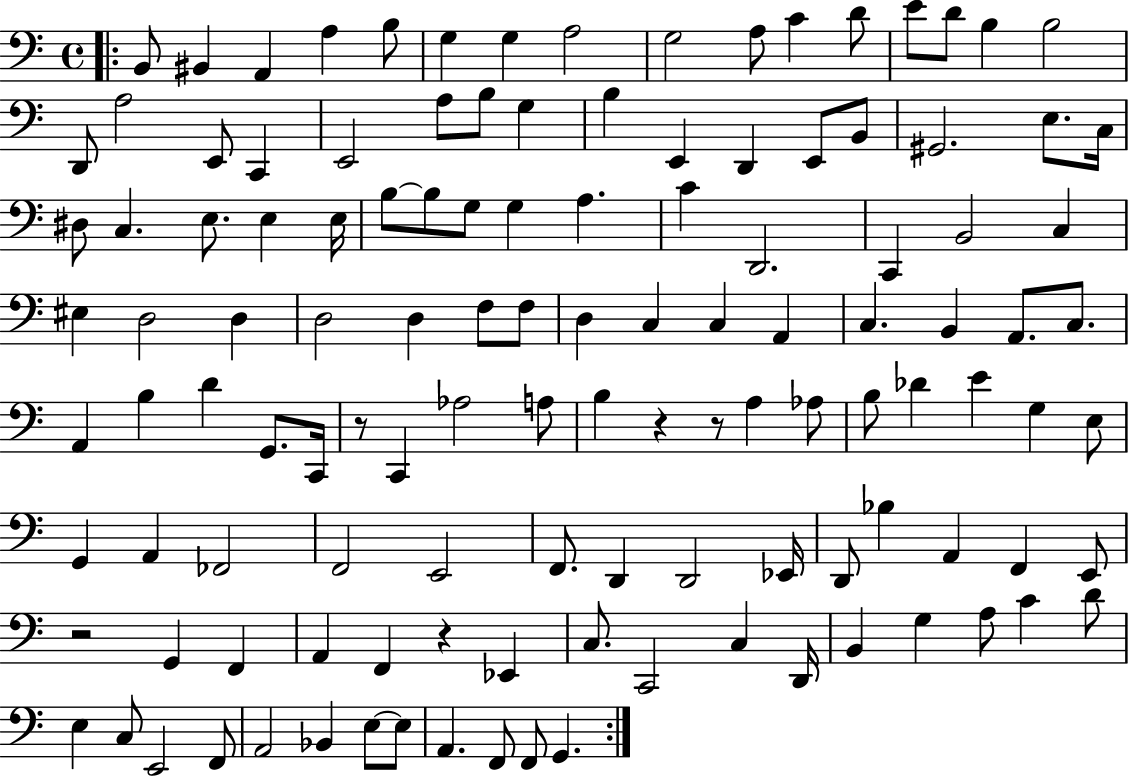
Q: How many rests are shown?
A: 5